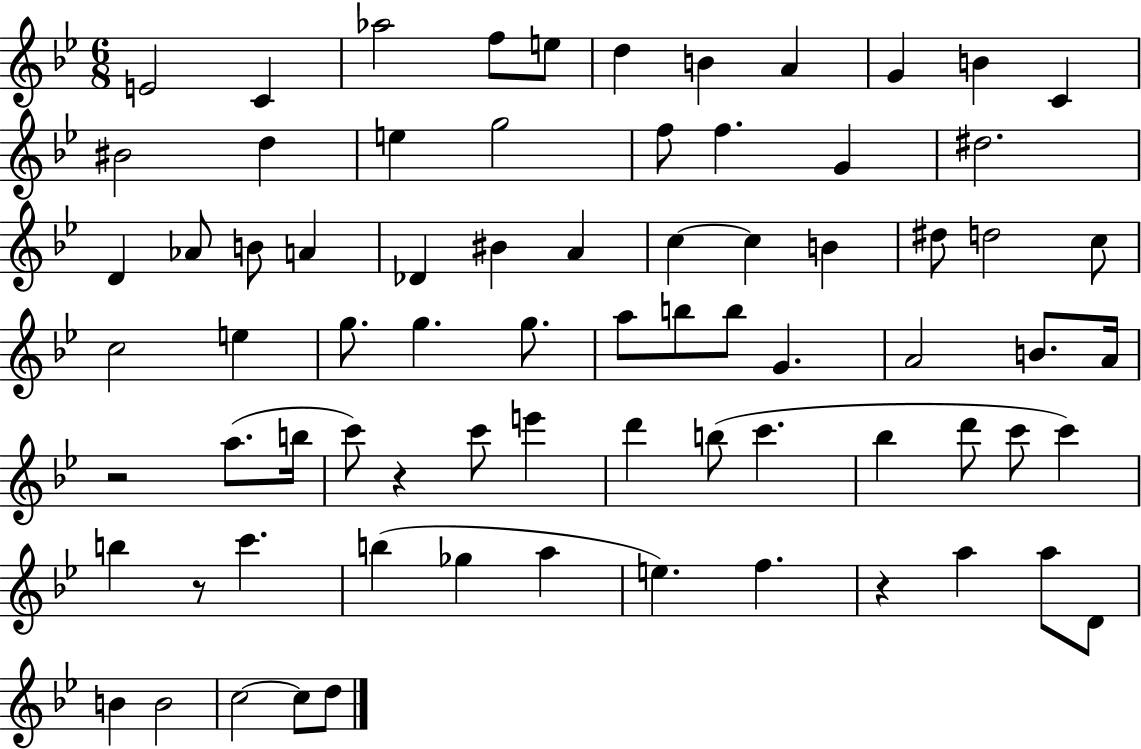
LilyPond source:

{
  \clef treble
  \numericTimeSignature
  \time 6/8
  \key bes \major
  e'2 c'4 | aes''2 f''8 e''8 | d''4 b'4 a'4 | g'4 b'4 c'4 | \break bis'2 d''4 | e''4 g''2 | f''8 f''4. g'4 | dis''2. | \break d'4 aes'8 b'8 a'4 | des'4 bis'4 a'4 | c''4~ c''4 b'4 | dis''8 d''2 c''8 | \break c''2 e''4 | g''8. g''4. g''8. | a''8 b''8 b''8 g'4. | a'2 b'8. a'16 | \break r2 a''8.( b''16 | c'''8) r4 c'''8 e'''4 | d'''4 b''8( c'''4. | bes''4 d'''8 c'''8 c'''4) | \break b''4 r8 c'''4. | b''4( ges''4 a''4 | e''4.) f''4. | r4 a''4 a''8 d'8 | \break b'4 b'2 | c''2~ c''8 d''8 | \bar "|."
}